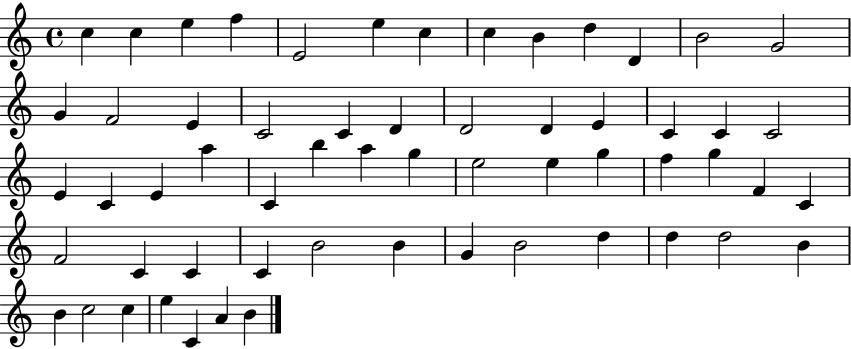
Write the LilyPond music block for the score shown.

{
  \clef treble
  \time 4/4
  \defaultTimeSignature
  \key c \major
  c''4 c''4 e''4 f''4 | e'2 e''4 c''4 | c''4 b'4 d''4 d'4 | b'2 g'2 | \break g'4 f'2 e'4 | c'2 c'4 d'4 | d'2 d'4 e'4 | c'4 c'4 c'2 | \break e'4 c'4 e'4 a''4 | c'4 b''4 a''4 g''4 | e''2 e''4 g''4 | f''4 g''4 f'4 c'4 | \break f'2 c'4 c'4 | c'4 b'2 b'4 | g'4 b'2 d''4 | d''4 d''2 b'4 | \break b'4 c''2 c''4 | e''4 c'4 a'4 b'4 | \bar "|."
}